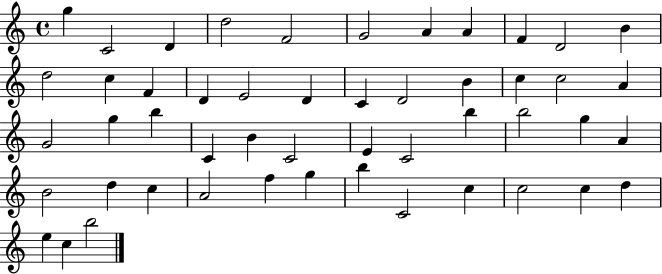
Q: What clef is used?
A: treble